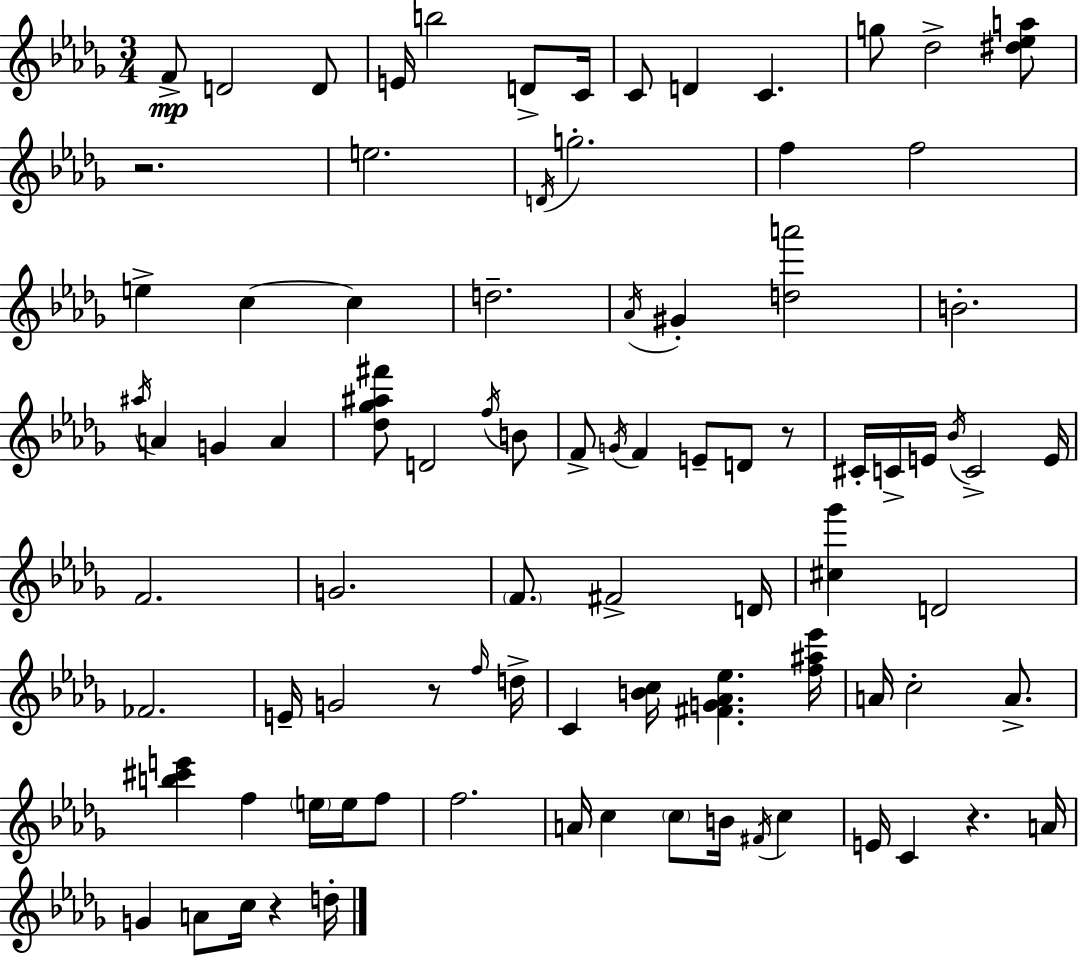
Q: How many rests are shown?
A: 5